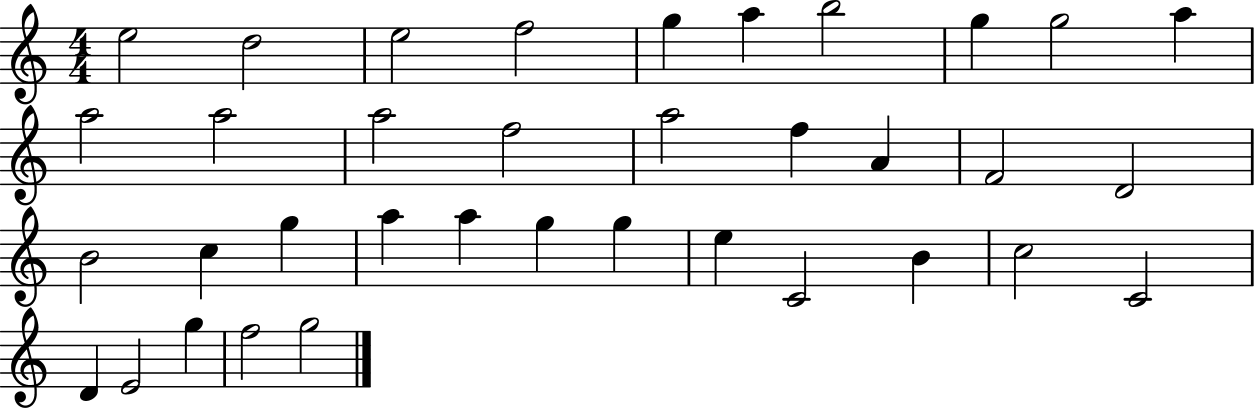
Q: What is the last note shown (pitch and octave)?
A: G5